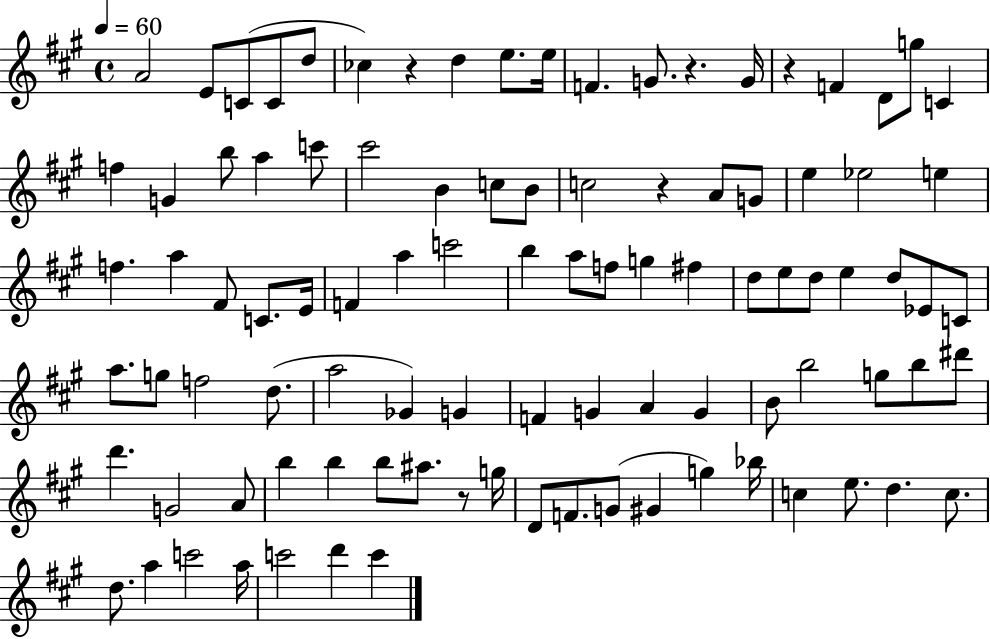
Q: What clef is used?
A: treble